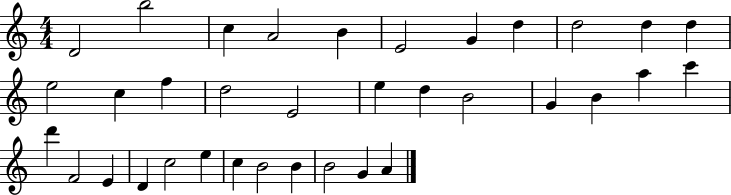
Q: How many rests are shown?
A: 0